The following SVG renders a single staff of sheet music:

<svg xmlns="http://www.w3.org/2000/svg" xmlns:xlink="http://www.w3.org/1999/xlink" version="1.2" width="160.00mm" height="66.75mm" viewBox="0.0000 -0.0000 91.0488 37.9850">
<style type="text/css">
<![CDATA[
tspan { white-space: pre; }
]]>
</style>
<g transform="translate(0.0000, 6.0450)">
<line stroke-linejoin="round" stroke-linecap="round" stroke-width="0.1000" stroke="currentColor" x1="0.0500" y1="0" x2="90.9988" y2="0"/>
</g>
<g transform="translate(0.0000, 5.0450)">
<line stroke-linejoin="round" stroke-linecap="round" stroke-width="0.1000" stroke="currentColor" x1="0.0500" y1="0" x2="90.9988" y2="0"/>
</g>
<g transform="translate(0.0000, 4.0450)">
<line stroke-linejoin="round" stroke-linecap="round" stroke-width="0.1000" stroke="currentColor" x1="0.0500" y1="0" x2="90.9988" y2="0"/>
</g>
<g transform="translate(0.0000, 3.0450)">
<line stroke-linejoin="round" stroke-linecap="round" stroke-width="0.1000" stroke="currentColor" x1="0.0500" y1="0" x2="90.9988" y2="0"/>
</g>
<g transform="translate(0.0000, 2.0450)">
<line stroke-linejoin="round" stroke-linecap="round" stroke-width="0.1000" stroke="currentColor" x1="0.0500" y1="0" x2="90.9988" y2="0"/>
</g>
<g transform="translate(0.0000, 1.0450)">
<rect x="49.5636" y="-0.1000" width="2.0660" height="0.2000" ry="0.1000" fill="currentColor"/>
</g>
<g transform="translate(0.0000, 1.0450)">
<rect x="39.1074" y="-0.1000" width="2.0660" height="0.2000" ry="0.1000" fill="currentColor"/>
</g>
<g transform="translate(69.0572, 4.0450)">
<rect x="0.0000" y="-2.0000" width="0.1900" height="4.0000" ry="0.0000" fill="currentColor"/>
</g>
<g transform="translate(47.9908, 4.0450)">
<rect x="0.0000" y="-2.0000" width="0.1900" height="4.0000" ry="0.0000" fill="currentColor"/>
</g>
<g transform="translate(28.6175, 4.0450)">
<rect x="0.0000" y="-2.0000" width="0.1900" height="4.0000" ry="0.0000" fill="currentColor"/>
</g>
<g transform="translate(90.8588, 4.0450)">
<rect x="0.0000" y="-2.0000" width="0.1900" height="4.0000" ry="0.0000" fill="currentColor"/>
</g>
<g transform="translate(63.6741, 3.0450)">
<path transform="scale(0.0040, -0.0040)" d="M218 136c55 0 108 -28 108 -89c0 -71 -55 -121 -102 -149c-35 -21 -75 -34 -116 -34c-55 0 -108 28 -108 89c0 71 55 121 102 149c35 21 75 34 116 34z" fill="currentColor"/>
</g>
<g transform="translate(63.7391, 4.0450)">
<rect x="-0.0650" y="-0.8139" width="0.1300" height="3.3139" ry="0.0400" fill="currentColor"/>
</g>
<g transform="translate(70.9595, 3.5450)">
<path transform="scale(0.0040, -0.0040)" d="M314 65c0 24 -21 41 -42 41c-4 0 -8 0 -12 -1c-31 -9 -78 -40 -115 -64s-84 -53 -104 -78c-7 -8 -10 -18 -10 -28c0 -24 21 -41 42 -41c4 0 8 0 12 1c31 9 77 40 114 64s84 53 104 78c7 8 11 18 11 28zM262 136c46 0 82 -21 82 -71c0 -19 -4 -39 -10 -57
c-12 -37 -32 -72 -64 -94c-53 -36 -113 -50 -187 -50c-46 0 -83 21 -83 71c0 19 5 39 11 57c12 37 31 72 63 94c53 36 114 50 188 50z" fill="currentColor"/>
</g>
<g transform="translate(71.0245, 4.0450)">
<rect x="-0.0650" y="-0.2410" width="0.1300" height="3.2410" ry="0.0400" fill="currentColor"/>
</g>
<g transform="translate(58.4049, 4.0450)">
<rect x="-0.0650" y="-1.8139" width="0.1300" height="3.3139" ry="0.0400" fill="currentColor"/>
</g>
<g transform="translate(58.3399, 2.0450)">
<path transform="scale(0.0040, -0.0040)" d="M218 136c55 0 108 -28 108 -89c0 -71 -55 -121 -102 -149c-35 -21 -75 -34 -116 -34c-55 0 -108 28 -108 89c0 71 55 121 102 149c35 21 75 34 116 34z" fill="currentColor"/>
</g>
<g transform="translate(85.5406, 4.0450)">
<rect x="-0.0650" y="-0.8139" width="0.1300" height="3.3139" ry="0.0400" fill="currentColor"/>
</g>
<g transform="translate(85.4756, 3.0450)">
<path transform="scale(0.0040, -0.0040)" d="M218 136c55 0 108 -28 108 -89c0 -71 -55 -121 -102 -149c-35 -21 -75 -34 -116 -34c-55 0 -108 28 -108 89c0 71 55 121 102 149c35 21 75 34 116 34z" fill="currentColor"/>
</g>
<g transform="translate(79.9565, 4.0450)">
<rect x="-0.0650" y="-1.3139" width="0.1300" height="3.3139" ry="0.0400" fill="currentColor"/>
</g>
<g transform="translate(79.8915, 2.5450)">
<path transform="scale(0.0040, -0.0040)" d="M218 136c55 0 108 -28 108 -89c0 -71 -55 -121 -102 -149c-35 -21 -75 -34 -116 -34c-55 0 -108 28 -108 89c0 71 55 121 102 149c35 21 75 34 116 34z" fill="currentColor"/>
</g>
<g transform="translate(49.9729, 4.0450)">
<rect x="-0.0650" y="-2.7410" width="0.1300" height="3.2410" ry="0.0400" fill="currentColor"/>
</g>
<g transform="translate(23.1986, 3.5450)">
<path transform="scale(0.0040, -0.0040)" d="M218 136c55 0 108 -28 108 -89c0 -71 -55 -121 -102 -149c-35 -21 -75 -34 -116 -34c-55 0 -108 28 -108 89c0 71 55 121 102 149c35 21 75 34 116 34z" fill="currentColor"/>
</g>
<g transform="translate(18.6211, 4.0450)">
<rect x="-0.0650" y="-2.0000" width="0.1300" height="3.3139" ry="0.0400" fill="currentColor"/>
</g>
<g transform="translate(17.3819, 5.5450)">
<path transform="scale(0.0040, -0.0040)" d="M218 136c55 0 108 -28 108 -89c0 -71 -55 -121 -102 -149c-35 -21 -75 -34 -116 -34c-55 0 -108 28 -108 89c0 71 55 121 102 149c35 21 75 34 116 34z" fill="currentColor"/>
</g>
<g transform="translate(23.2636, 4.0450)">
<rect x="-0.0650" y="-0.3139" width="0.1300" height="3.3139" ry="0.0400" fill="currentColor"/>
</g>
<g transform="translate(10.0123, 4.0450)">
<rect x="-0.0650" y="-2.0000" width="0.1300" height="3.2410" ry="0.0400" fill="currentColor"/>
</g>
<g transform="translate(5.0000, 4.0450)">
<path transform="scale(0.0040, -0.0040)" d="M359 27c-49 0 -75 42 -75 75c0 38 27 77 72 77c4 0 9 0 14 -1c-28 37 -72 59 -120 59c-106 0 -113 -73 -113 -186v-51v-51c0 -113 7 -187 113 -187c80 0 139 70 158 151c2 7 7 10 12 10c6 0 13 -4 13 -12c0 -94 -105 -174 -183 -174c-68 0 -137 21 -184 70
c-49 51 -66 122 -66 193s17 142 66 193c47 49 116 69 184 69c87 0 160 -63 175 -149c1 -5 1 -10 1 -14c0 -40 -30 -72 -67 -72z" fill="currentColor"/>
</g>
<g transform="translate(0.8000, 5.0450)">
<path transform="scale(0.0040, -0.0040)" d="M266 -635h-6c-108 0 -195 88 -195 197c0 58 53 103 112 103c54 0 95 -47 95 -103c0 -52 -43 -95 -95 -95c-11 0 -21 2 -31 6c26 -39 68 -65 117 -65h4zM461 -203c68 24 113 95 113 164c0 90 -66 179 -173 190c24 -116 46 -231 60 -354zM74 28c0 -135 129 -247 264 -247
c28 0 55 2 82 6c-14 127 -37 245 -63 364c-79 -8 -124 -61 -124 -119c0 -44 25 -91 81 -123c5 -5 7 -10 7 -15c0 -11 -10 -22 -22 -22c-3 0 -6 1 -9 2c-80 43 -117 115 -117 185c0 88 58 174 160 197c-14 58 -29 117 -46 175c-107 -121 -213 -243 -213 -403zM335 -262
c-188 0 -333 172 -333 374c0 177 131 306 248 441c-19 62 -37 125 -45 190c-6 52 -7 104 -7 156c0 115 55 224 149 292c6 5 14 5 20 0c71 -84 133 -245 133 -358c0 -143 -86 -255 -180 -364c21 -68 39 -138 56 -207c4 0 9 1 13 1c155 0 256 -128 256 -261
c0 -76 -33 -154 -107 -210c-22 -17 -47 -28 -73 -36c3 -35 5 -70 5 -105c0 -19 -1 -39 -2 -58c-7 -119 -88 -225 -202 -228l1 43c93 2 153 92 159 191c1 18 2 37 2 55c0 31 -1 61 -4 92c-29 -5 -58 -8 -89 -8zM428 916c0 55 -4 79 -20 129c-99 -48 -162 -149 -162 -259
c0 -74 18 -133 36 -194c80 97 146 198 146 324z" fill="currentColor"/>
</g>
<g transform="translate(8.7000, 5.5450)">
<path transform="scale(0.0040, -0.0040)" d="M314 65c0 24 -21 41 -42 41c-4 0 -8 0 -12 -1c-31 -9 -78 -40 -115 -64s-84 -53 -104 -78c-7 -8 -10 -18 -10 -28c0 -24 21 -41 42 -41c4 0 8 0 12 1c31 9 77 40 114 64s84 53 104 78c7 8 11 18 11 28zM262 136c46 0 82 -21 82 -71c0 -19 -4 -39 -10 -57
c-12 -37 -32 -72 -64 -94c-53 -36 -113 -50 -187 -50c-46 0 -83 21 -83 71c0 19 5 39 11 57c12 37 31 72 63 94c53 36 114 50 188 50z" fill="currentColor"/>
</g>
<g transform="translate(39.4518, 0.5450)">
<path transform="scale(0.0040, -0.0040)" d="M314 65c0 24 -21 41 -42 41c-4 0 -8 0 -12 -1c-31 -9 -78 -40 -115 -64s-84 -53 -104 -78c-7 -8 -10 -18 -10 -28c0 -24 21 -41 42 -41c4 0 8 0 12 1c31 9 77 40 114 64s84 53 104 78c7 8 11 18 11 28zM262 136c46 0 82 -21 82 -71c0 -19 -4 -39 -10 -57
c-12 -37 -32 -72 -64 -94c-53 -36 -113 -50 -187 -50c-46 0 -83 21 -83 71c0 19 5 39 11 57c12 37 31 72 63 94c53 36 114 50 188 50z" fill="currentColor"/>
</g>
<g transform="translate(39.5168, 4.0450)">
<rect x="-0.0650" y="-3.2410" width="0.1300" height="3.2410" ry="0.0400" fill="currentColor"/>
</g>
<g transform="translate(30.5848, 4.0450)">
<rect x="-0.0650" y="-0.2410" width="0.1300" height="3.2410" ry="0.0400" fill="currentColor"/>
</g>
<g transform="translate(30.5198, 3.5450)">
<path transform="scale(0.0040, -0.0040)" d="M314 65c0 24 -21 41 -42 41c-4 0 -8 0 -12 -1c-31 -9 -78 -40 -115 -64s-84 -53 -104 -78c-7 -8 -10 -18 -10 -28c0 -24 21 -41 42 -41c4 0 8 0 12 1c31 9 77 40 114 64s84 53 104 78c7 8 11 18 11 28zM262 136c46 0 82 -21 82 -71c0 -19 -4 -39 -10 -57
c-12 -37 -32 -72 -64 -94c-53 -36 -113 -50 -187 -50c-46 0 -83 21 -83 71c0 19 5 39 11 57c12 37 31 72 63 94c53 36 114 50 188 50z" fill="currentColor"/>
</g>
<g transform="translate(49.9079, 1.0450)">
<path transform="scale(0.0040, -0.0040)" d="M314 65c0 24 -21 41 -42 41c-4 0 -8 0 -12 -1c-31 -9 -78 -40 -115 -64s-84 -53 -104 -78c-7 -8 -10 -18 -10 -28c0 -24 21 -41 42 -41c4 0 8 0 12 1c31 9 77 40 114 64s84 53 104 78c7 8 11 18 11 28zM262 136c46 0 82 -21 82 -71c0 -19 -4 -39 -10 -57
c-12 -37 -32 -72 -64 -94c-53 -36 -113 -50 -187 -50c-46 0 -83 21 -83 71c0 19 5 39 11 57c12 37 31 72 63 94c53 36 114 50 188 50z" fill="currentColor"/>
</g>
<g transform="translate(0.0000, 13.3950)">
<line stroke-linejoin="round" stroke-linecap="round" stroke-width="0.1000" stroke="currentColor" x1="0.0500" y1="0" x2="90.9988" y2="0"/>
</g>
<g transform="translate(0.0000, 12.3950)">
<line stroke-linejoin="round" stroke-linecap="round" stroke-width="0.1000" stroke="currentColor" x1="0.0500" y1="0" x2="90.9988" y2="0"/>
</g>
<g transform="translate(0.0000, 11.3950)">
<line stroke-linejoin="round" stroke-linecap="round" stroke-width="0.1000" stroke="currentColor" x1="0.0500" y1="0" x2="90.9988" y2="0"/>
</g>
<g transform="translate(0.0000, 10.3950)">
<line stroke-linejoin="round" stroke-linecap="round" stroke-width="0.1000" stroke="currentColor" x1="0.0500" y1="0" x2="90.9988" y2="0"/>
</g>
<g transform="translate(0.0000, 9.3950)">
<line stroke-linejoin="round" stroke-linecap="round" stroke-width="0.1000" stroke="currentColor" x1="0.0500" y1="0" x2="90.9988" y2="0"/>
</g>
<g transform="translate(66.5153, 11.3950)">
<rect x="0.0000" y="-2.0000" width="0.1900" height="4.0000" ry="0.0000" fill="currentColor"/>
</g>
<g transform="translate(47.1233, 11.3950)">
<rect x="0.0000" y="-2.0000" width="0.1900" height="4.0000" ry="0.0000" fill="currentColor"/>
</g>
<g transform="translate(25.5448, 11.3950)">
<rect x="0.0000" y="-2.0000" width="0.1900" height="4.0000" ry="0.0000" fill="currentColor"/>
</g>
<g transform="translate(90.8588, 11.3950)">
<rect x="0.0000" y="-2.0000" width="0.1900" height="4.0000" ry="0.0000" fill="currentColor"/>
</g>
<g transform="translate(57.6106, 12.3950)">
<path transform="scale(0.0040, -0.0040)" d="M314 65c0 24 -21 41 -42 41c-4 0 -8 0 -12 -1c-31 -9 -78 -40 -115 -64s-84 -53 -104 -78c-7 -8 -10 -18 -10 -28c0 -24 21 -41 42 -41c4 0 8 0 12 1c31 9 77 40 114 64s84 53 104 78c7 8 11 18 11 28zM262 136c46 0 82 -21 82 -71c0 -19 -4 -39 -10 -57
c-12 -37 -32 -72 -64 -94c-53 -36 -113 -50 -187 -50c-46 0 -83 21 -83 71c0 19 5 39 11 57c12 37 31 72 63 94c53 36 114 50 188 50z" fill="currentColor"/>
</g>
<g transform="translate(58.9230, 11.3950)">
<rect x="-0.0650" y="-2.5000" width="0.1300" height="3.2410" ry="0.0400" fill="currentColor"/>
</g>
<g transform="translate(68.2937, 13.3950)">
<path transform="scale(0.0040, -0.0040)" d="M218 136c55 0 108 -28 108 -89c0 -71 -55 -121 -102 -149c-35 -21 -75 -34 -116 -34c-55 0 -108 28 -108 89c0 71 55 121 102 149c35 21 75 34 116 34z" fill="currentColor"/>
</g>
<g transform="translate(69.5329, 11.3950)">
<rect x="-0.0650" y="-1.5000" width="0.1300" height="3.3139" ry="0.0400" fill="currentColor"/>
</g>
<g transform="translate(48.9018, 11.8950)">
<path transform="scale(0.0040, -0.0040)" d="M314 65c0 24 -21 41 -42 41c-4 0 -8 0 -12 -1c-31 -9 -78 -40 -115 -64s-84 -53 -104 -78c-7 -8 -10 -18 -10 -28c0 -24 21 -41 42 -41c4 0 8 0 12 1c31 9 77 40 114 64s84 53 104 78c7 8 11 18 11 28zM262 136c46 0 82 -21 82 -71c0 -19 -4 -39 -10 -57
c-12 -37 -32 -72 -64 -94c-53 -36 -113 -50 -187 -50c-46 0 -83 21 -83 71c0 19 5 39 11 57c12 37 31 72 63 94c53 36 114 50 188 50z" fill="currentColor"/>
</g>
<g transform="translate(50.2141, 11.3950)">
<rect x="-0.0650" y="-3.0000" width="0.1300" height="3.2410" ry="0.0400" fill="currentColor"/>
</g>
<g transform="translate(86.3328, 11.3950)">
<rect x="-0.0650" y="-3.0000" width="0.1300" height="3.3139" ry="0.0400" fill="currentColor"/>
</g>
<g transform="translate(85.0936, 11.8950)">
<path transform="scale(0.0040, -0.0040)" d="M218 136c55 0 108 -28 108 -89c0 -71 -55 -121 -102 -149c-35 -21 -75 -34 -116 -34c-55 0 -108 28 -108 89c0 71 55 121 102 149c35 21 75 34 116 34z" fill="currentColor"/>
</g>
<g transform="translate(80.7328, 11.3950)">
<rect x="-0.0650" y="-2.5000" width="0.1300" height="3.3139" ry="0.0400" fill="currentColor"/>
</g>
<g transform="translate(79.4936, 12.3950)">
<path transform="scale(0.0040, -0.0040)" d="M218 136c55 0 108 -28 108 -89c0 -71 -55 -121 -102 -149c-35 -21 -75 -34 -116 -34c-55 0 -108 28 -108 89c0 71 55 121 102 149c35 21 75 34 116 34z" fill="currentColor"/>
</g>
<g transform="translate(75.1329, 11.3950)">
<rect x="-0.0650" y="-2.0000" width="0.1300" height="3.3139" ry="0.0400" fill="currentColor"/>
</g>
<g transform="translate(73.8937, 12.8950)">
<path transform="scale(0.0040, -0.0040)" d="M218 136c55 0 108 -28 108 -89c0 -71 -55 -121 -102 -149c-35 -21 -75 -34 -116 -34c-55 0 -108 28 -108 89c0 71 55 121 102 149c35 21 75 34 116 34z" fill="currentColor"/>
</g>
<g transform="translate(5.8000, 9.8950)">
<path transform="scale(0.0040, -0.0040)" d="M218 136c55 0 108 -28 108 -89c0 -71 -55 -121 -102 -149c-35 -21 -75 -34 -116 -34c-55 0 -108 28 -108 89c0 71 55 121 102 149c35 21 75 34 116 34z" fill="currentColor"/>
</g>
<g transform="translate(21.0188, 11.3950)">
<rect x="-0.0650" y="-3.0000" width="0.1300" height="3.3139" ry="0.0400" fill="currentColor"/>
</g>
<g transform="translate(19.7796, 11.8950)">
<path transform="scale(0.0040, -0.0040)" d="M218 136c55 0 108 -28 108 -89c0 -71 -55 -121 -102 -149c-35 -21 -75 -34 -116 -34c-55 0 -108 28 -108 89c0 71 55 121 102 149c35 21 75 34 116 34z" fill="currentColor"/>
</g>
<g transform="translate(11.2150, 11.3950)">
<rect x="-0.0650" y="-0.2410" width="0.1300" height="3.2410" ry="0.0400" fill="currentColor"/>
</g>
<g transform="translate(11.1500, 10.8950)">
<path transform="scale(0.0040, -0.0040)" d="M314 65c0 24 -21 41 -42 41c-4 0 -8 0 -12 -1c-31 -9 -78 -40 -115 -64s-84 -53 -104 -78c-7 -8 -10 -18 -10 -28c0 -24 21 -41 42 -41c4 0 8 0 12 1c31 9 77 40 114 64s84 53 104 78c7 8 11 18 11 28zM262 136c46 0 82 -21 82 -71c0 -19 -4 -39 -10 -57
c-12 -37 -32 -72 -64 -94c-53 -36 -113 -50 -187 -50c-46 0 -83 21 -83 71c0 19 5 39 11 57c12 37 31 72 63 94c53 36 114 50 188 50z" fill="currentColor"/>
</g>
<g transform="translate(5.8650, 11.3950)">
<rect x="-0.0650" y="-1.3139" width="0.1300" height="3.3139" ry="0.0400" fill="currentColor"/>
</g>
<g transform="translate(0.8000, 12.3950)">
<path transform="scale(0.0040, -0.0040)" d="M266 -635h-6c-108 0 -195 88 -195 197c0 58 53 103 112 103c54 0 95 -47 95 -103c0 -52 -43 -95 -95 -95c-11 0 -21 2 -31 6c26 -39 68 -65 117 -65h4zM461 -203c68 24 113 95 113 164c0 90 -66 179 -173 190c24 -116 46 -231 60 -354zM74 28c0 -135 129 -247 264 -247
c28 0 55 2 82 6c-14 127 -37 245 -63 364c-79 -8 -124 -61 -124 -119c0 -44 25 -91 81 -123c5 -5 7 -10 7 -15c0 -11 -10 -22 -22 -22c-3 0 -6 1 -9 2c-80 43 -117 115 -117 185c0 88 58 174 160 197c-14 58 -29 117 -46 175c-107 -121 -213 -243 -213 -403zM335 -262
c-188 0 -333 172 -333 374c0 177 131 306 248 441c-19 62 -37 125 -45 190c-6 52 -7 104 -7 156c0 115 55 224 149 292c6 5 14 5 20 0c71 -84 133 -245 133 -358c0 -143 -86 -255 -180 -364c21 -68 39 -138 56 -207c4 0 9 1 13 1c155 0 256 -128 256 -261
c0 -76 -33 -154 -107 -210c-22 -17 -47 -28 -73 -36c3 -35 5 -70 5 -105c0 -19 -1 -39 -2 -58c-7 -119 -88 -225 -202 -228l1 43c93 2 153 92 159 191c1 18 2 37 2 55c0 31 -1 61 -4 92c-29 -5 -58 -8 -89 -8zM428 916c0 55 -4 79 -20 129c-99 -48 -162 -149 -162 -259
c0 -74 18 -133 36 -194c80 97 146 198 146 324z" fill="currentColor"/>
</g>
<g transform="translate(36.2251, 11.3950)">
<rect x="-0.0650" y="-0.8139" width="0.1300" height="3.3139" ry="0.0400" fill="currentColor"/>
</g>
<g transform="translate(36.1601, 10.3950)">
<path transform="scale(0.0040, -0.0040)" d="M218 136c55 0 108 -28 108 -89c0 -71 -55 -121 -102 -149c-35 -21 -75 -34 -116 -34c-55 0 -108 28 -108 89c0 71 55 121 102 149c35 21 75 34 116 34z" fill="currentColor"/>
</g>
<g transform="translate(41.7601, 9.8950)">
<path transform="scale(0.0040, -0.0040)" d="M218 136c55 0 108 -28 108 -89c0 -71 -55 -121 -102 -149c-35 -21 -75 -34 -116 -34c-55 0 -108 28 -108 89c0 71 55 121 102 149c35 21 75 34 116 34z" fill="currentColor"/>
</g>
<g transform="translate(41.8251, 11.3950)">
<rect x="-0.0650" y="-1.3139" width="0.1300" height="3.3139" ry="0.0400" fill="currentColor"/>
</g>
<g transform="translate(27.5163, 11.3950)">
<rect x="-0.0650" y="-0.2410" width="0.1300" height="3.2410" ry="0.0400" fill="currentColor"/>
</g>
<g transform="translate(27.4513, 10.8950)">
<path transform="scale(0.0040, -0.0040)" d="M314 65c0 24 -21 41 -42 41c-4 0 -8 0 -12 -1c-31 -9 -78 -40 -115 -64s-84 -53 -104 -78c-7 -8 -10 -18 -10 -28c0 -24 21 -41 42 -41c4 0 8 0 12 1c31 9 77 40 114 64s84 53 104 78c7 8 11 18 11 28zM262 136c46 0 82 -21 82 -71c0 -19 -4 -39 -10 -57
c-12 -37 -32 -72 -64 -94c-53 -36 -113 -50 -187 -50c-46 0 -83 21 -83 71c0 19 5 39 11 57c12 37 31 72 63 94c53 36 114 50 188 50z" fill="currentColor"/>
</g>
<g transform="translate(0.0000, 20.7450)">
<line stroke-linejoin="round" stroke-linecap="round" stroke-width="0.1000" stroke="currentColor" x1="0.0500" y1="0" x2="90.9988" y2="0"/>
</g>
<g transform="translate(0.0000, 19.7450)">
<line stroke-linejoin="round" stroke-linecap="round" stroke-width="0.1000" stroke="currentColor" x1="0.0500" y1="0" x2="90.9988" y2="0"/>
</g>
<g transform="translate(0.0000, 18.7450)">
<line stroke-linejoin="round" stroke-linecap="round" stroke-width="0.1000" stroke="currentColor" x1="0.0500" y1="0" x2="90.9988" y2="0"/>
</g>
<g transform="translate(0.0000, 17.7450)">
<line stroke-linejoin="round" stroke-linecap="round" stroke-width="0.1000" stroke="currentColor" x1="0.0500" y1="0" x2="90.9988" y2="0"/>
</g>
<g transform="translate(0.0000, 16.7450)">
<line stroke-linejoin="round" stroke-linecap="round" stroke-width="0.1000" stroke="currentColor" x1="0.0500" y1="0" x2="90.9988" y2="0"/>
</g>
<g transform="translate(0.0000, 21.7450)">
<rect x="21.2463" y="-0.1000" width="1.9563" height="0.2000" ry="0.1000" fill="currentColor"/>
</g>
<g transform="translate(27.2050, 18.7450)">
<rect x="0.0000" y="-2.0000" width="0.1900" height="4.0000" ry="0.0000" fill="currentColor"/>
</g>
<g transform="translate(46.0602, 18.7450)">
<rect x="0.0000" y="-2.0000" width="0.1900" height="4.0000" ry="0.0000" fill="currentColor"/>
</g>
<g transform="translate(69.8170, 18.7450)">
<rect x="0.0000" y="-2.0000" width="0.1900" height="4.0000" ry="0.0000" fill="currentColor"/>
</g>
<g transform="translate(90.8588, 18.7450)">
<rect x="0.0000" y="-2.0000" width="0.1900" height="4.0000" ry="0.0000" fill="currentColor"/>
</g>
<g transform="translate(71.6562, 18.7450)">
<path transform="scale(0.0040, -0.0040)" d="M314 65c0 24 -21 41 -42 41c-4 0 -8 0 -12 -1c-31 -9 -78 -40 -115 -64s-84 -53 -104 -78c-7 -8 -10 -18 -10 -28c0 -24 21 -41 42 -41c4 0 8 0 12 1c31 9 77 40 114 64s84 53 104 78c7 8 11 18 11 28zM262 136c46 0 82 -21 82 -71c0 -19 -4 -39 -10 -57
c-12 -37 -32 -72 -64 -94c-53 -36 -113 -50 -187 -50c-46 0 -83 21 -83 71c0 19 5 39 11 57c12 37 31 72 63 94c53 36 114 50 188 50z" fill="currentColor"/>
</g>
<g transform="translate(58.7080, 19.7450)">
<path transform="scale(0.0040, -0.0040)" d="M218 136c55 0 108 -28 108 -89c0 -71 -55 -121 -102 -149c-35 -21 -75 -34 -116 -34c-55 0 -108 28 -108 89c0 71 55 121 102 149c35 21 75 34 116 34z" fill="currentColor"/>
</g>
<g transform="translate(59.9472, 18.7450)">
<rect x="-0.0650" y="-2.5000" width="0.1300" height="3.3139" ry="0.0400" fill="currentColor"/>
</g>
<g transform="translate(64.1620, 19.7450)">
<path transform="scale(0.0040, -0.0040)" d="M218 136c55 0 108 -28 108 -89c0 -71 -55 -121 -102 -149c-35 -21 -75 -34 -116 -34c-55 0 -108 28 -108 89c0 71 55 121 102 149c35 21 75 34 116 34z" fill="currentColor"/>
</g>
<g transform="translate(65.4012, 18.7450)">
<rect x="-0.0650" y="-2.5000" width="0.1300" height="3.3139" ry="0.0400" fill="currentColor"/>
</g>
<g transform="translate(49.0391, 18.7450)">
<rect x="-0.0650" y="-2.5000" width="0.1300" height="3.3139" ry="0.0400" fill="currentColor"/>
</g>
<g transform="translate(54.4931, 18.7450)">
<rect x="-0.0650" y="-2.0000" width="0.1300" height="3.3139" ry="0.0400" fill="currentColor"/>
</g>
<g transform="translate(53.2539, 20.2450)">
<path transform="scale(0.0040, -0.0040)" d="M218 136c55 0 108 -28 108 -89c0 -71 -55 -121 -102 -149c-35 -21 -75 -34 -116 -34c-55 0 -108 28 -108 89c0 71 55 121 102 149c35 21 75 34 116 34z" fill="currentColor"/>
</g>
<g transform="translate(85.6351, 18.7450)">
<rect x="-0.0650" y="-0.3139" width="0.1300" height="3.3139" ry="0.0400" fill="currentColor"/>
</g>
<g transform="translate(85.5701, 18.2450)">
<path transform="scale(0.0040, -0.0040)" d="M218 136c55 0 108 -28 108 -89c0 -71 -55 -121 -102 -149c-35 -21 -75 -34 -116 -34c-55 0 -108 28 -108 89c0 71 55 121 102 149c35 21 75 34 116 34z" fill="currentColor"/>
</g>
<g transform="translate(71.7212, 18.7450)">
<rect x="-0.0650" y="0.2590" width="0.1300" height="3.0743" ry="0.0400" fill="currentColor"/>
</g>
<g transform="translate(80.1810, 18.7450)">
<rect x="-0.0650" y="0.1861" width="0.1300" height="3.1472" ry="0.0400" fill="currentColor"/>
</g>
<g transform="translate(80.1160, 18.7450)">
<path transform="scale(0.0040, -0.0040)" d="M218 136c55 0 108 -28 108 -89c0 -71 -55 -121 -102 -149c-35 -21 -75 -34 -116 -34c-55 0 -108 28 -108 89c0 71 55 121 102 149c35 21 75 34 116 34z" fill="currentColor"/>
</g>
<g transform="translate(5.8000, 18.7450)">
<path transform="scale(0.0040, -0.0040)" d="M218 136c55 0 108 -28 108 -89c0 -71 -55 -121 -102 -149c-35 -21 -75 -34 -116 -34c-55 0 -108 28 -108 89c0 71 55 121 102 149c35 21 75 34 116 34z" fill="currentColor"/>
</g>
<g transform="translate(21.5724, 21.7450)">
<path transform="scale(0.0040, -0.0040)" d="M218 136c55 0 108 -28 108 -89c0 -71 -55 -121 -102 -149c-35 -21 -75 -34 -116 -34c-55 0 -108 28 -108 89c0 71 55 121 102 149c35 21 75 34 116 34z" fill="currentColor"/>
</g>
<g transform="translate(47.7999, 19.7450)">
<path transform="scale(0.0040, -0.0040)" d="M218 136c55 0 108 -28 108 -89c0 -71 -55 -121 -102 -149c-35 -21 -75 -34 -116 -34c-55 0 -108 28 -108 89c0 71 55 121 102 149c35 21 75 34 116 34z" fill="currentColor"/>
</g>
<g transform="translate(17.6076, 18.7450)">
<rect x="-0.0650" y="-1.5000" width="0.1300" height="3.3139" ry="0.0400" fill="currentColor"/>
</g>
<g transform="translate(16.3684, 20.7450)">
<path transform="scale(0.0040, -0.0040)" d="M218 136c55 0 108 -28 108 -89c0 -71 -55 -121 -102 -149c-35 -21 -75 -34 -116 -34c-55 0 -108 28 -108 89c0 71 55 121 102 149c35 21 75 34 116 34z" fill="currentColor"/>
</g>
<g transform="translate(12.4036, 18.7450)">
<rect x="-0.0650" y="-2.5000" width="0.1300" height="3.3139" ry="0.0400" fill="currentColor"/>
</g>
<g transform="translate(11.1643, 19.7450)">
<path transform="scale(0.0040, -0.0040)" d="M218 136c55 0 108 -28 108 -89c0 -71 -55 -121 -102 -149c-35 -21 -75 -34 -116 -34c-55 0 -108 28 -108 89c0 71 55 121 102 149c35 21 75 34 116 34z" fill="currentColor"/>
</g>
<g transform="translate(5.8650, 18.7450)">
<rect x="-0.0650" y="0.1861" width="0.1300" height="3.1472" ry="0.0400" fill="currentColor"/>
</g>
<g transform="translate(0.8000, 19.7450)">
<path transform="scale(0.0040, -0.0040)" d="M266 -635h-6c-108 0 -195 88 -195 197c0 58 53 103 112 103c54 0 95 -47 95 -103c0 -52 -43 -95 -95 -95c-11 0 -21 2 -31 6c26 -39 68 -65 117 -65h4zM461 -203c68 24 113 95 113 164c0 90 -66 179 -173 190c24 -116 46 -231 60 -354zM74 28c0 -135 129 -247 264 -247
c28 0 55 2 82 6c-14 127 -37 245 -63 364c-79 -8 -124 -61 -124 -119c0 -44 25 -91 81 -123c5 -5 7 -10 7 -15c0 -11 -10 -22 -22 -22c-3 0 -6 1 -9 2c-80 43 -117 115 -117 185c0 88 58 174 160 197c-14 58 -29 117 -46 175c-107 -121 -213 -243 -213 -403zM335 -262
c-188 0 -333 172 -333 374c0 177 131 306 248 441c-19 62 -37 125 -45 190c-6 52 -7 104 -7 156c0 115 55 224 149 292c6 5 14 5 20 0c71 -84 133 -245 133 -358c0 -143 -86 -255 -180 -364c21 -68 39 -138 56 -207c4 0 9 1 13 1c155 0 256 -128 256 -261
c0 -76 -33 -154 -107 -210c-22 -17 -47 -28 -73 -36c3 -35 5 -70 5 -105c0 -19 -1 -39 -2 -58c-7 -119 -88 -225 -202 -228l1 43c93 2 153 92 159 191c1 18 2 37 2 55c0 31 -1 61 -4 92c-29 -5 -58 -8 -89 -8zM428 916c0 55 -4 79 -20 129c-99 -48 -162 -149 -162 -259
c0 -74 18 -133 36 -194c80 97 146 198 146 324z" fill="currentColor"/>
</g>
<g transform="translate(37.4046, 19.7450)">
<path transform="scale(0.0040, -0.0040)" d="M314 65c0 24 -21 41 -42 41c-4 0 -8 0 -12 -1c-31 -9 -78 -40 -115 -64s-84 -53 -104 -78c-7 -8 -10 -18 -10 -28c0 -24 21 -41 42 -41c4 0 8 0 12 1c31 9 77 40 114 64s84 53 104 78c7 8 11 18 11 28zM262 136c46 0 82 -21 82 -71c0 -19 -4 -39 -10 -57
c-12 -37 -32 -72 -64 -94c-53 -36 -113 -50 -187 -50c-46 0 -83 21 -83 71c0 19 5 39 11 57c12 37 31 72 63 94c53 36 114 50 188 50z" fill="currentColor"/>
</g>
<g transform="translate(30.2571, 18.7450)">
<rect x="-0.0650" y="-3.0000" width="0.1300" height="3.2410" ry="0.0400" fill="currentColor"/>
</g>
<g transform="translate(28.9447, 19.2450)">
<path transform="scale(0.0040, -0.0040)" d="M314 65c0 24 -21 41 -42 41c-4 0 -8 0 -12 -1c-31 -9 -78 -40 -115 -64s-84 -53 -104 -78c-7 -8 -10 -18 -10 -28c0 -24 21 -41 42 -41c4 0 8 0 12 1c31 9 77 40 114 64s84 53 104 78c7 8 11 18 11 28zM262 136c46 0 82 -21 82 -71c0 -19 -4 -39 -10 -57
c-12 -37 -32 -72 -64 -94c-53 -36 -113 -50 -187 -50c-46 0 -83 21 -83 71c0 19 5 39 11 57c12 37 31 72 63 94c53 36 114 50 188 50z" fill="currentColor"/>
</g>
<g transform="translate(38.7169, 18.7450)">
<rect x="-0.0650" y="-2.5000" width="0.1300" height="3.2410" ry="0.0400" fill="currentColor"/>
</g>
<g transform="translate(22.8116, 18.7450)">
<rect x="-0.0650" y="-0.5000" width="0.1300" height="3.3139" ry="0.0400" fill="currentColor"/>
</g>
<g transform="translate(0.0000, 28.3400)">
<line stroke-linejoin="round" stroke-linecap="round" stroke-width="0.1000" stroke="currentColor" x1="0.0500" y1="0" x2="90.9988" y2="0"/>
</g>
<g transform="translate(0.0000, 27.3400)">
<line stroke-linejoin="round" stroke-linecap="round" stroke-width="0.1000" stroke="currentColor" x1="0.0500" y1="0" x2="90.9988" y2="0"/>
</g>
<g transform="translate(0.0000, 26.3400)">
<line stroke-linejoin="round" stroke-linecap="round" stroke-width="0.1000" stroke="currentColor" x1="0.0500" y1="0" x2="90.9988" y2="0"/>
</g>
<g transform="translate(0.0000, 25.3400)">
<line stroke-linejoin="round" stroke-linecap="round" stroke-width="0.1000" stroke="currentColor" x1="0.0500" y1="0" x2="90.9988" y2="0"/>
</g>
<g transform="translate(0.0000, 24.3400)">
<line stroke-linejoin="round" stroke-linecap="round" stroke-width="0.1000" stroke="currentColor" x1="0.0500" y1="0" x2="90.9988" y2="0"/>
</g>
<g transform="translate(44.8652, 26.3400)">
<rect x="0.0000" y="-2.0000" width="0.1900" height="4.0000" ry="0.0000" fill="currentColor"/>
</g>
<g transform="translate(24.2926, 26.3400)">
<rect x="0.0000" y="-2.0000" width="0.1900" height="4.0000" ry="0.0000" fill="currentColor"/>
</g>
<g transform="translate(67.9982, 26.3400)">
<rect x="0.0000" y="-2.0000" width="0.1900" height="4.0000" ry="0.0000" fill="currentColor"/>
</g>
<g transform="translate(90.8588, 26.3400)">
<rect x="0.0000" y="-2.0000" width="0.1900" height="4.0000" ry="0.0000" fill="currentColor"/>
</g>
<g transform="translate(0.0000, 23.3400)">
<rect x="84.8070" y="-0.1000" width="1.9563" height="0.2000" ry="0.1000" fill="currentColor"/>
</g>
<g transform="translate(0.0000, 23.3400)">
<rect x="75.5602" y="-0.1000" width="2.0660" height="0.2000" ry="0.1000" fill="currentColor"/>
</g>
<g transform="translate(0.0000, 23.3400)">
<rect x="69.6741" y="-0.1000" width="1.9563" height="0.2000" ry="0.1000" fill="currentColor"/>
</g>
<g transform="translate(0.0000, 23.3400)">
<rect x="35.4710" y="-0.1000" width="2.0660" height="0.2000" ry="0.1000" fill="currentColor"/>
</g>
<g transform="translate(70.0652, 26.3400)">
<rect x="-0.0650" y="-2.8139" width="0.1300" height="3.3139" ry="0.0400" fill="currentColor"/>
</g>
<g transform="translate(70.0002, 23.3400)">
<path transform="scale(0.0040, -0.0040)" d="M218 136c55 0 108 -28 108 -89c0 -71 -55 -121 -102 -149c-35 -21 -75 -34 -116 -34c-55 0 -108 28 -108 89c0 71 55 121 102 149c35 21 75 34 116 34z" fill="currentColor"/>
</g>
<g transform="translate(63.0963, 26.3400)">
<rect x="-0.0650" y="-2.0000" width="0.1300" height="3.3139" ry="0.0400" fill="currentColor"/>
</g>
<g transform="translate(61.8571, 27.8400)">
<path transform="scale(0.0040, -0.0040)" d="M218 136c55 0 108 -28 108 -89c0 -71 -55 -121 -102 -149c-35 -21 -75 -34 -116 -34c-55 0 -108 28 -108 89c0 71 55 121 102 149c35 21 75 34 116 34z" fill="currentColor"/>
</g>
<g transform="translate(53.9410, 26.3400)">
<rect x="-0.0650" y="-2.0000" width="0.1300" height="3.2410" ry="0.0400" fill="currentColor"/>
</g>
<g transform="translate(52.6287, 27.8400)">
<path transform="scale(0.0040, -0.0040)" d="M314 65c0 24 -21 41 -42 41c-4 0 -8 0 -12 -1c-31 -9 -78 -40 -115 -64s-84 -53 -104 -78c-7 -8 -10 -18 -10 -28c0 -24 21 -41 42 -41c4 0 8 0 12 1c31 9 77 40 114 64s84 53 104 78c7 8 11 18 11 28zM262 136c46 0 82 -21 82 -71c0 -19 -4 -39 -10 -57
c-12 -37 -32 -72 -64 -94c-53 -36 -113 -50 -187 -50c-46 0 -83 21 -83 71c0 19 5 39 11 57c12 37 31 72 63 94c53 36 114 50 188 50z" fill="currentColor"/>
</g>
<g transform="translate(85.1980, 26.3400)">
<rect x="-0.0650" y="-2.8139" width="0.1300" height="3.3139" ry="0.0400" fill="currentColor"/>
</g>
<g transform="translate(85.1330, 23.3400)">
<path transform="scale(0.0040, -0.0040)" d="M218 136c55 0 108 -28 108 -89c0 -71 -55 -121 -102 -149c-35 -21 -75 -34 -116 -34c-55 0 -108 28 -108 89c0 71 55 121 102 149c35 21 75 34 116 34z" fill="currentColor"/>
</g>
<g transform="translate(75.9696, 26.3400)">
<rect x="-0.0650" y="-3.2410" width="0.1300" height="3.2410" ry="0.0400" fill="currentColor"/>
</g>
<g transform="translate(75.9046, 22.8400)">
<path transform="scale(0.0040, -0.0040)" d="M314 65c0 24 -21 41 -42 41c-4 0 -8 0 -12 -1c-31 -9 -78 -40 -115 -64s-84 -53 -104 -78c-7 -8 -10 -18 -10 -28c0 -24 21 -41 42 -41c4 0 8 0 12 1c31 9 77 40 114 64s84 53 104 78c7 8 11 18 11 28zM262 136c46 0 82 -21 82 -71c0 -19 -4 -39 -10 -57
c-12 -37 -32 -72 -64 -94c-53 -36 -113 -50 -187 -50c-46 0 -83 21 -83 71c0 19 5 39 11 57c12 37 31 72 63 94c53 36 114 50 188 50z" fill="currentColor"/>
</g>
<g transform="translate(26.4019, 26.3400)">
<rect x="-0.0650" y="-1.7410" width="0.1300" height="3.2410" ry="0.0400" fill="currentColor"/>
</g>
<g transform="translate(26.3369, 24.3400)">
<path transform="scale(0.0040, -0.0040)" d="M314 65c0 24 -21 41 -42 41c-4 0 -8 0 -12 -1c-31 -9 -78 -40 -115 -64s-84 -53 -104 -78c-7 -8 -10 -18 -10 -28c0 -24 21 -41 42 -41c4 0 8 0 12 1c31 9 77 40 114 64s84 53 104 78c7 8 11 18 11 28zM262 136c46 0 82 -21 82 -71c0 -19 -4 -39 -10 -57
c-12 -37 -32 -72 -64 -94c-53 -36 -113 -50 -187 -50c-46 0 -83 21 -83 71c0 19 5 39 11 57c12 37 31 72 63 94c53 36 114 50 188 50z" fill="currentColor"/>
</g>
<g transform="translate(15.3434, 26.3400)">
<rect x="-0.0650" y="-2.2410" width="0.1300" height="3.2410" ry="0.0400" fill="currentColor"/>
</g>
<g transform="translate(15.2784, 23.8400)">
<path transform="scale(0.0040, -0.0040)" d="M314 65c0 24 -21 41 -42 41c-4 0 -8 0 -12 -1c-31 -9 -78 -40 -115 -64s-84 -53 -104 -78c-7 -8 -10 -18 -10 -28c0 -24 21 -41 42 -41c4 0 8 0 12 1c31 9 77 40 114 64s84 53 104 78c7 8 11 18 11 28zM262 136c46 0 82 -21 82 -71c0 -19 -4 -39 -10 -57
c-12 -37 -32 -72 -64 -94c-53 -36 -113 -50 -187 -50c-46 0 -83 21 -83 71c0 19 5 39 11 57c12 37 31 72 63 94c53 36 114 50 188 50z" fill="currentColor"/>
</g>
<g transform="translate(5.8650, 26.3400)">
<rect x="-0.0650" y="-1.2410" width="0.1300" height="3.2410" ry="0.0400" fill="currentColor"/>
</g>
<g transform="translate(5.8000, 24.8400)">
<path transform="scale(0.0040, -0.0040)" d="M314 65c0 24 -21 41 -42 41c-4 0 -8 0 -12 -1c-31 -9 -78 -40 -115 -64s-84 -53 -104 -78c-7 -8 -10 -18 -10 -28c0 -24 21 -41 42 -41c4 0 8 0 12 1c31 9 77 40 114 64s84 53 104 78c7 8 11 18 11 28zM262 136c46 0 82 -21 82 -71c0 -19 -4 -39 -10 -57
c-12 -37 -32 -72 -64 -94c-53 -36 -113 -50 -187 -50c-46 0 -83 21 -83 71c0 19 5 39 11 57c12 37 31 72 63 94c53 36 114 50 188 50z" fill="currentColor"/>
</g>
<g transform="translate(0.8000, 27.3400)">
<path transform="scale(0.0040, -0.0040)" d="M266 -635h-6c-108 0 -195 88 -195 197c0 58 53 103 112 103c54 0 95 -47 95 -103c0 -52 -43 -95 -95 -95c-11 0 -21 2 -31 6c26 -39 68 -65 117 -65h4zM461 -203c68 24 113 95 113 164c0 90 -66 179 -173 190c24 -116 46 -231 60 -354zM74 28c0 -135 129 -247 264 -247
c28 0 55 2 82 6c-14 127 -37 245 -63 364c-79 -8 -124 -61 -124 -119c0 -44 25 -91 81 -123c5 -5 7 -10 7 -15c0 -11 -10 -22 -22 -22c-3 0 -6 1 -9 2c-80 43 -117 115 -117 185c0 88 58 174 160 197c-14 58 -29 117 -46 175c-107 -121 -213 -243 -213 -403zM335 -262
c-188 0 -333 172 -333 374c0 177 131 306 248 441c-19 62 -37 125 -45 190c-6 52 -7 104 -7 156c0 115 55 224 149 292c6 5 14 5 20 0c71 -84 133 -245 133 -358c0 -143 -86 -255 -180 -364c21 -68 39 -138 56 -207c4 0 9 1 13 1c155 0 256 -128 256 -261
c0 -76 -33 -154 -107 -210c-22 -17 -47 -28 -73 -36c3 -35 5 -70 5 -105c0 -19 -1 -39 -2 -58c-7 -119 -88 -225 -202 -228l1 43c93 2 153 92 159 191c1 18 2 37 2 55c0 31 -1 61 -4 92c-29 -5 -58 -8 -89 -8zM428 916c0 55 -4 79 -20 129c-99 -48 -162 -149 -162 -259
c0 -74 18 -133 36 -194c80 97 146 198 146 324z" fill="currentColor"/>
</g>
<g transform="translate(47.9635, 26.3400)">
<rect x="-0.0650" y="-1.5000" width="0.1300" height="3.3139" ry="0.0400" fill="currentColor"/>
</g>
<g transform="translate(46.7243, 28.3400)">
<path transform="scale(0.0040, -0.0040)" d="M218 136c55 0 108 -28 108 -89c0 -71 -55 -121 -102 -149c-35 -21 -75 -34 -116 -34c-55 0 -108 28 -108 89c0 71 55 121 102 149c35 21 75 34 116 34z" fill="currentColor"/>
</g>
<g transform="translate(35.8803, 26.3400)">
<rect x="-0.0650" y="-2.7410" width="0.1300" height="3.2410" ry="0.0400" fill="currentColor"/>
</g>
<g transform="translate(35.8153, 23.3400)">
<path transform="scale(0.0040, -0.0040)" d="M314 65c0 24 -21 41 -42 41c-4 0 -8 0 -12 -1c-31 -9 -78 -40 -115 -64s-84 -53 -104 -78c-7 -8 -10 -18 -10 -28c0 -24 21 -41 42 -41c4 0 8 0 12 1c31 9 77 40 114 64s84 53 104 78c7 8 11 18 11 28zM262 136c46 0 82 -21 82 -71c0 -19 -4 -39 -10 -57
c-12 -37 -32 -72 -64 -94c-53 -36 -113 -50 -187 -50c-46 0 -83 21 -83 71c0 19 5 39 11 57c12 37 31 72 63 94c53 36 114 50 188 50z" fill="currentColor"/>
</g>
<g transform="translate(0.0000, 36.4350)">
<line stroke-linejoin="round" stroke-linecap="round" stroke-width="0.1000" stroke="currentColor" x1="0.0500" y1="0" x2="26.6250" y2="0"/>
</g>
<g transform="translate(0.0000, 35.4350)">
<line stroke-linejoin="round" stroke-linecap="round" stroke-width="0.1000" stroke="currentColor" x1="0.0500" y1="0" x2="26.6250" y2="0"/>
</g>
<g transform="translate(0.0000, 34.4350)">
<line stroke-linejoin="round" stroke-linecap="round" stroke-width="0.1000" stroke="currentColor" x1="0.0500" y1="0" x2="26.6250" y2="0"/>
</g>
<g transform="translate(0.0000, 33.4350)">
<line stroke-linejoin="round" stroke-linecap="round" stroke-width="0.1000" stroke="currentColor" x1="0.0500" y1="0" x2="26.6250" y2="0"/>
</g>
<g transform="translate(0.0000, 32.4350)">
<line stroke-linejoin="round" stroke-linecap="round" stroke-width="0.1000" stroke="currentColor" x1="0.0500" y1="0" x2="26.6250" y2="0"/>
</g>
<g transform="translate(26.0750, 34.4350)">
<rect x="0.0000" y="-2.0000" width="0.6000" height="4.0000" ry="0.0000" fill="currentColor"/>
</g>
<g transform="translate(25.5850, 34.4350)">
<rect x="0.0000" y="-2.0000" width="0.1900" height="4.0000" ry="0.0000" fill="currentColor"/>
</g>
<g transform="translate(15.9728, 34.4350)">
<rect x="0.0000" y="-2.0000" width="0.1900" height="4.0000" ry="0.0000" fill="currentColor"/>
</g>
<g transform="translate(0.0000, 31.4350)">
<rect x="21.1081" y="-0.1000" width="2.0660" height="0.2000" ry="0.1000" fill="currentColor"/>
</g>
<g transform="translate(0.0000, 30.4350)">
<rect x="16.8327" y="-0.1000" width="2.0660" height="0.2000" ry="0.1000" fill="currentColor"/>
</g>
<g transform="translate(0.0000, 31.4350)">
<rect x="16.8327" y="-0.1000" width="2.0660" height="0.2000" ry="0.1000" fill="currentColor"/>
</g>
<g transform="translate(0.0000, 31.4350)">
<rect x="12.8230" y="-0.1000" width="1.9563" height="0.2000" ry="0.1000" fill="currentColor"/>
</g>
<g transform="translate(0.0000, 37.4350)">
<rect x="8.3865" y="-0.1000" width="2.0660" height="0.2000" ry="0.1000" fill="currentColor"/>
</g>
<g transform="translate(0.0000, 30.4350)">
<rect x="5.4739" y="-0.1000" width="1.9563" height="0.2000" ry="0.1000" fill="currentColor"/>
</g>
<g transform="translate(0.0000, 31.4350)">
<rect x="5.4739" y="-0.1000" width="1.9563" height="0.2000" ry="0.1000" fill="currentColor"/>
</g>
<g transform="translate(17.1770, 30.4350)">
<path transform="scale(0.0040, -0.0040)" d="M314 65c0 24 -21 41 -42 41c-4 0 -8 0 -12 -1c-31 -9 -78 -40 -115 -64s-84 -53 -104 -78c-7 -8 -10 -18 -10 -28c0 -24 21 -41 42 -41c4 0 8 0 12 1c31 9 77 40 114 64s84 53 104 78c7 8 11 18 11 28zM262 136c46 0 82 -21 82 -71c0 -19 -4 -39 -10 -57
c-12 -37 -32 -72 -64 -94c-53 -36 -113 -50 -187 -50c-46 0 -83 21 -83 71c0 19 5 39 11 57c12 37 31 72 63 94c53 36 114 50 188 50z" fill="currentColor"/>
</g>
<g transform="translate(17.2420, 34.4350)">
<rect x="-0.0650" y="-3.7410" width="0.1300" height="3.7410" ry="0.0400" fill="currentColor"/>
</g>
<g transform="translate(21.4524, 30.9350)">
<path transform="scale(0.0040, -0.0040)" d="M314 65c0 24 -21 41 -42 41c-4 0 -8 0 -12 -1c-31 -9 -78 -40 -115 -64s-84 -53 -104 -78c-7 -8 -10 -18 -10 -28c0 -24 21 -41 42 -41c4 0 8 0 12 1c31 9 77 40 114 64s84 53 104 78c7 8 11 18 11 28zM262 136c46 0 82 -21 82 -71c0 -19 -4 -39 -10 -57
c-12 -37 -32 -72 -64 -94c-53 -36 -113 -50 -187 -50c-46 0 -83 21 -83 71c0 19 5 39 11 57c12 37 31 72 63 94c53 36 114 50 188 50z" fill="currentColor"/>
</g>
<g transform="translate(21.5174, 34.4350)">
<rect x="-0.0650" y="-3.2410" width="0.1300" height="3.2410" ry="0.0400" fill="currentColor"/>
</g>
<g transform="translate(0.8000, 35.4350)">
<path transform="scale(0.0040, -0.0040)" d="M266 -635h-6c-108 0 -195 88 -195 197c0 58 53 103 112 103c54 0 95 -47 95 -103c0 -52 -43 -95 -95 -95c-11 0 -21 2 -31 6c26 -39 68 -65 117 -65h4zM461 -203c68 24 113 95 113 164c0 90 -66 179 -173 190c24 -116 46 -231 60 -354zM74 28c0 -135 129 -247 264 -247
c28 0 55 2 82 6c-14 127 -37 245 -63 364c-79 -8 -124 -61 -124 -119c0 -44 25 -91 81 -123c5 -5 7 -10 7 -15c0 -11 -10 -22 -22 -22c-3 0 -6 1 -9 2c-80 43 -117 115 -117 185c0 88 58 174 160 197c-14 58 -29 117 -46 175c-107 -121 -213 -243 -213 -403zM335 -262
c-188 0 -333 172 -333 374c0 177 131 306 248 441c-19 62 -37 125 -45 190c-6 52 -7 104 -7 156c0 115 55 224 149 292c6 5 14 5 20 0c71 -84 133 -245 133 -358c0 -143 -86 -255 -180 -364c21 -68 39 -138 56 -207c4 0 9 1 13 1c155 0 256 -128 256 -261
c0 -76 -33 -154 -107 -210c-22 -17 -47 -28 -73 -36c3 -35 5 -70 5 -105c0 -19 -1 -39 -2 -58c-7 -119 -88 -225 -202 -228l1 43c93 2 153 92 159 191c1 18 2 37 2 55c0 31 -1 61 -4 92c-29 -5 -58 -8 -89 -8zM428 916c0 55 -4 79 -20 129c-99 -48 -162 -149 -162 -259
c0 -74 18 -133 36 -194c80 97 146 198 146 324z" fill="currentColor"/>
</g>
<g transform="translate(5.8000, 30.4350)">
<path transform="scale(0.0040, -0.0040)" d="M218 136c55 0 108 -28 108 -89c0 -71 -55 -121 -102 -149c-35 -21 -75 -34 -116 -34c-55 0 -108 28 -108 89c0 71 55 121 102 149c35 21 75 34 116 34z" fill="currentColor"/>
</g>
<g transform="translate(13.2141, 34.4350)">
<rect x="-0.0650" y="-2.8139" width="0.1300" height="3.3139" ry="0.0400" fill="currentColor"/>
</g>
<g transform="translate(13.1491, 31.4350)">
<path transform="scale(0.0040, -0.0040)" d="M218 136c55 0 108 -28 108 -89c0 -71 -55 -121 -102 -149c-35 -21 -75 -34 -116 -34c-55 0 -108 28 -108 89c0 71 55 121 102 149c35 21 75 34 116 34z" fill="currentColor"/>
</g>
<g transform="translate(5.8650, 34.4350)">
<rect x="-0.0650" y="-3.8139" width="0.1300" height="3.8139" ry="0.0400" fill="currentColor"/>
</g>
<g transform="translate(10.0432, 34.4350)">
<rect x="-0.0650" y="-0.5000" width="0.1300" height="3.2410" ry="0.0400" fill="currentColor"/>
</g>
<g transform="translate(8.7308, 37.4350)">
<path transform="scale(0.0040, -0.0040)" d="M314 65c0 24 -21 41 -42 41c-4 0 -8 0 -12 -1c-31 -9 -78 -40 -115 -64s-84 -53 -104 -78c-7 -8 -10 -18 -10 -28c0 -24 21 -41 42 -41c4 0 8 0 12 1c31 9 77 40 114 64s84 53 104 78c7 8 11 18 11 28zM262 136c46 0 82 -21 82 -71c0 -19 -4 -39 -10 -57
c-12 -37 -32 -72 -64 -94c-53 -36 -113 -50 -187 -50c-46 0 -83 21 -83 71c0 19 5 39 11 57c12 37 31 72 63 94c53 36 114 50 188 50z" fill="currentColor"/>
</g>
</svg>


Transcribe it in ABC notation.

X:1
T:
M:C
L:1/8
K:C
F4 F2 c2 | c4 b4 | a4 f2 d2 | c4 e2 d2 |
e2 c4 A2 | c4 d2 e2 | A4 G4 | E2 F2 G2 A2 |
B2 G2 E2 C2 | A4 G4 | G2 F2 G2 G2 | B4 B2 c2 |
e4 g4 | f4 a4 | E2 F4 F2 | a2 b4 a2 |
c'2 C4 a2 | c'4 b4 |]